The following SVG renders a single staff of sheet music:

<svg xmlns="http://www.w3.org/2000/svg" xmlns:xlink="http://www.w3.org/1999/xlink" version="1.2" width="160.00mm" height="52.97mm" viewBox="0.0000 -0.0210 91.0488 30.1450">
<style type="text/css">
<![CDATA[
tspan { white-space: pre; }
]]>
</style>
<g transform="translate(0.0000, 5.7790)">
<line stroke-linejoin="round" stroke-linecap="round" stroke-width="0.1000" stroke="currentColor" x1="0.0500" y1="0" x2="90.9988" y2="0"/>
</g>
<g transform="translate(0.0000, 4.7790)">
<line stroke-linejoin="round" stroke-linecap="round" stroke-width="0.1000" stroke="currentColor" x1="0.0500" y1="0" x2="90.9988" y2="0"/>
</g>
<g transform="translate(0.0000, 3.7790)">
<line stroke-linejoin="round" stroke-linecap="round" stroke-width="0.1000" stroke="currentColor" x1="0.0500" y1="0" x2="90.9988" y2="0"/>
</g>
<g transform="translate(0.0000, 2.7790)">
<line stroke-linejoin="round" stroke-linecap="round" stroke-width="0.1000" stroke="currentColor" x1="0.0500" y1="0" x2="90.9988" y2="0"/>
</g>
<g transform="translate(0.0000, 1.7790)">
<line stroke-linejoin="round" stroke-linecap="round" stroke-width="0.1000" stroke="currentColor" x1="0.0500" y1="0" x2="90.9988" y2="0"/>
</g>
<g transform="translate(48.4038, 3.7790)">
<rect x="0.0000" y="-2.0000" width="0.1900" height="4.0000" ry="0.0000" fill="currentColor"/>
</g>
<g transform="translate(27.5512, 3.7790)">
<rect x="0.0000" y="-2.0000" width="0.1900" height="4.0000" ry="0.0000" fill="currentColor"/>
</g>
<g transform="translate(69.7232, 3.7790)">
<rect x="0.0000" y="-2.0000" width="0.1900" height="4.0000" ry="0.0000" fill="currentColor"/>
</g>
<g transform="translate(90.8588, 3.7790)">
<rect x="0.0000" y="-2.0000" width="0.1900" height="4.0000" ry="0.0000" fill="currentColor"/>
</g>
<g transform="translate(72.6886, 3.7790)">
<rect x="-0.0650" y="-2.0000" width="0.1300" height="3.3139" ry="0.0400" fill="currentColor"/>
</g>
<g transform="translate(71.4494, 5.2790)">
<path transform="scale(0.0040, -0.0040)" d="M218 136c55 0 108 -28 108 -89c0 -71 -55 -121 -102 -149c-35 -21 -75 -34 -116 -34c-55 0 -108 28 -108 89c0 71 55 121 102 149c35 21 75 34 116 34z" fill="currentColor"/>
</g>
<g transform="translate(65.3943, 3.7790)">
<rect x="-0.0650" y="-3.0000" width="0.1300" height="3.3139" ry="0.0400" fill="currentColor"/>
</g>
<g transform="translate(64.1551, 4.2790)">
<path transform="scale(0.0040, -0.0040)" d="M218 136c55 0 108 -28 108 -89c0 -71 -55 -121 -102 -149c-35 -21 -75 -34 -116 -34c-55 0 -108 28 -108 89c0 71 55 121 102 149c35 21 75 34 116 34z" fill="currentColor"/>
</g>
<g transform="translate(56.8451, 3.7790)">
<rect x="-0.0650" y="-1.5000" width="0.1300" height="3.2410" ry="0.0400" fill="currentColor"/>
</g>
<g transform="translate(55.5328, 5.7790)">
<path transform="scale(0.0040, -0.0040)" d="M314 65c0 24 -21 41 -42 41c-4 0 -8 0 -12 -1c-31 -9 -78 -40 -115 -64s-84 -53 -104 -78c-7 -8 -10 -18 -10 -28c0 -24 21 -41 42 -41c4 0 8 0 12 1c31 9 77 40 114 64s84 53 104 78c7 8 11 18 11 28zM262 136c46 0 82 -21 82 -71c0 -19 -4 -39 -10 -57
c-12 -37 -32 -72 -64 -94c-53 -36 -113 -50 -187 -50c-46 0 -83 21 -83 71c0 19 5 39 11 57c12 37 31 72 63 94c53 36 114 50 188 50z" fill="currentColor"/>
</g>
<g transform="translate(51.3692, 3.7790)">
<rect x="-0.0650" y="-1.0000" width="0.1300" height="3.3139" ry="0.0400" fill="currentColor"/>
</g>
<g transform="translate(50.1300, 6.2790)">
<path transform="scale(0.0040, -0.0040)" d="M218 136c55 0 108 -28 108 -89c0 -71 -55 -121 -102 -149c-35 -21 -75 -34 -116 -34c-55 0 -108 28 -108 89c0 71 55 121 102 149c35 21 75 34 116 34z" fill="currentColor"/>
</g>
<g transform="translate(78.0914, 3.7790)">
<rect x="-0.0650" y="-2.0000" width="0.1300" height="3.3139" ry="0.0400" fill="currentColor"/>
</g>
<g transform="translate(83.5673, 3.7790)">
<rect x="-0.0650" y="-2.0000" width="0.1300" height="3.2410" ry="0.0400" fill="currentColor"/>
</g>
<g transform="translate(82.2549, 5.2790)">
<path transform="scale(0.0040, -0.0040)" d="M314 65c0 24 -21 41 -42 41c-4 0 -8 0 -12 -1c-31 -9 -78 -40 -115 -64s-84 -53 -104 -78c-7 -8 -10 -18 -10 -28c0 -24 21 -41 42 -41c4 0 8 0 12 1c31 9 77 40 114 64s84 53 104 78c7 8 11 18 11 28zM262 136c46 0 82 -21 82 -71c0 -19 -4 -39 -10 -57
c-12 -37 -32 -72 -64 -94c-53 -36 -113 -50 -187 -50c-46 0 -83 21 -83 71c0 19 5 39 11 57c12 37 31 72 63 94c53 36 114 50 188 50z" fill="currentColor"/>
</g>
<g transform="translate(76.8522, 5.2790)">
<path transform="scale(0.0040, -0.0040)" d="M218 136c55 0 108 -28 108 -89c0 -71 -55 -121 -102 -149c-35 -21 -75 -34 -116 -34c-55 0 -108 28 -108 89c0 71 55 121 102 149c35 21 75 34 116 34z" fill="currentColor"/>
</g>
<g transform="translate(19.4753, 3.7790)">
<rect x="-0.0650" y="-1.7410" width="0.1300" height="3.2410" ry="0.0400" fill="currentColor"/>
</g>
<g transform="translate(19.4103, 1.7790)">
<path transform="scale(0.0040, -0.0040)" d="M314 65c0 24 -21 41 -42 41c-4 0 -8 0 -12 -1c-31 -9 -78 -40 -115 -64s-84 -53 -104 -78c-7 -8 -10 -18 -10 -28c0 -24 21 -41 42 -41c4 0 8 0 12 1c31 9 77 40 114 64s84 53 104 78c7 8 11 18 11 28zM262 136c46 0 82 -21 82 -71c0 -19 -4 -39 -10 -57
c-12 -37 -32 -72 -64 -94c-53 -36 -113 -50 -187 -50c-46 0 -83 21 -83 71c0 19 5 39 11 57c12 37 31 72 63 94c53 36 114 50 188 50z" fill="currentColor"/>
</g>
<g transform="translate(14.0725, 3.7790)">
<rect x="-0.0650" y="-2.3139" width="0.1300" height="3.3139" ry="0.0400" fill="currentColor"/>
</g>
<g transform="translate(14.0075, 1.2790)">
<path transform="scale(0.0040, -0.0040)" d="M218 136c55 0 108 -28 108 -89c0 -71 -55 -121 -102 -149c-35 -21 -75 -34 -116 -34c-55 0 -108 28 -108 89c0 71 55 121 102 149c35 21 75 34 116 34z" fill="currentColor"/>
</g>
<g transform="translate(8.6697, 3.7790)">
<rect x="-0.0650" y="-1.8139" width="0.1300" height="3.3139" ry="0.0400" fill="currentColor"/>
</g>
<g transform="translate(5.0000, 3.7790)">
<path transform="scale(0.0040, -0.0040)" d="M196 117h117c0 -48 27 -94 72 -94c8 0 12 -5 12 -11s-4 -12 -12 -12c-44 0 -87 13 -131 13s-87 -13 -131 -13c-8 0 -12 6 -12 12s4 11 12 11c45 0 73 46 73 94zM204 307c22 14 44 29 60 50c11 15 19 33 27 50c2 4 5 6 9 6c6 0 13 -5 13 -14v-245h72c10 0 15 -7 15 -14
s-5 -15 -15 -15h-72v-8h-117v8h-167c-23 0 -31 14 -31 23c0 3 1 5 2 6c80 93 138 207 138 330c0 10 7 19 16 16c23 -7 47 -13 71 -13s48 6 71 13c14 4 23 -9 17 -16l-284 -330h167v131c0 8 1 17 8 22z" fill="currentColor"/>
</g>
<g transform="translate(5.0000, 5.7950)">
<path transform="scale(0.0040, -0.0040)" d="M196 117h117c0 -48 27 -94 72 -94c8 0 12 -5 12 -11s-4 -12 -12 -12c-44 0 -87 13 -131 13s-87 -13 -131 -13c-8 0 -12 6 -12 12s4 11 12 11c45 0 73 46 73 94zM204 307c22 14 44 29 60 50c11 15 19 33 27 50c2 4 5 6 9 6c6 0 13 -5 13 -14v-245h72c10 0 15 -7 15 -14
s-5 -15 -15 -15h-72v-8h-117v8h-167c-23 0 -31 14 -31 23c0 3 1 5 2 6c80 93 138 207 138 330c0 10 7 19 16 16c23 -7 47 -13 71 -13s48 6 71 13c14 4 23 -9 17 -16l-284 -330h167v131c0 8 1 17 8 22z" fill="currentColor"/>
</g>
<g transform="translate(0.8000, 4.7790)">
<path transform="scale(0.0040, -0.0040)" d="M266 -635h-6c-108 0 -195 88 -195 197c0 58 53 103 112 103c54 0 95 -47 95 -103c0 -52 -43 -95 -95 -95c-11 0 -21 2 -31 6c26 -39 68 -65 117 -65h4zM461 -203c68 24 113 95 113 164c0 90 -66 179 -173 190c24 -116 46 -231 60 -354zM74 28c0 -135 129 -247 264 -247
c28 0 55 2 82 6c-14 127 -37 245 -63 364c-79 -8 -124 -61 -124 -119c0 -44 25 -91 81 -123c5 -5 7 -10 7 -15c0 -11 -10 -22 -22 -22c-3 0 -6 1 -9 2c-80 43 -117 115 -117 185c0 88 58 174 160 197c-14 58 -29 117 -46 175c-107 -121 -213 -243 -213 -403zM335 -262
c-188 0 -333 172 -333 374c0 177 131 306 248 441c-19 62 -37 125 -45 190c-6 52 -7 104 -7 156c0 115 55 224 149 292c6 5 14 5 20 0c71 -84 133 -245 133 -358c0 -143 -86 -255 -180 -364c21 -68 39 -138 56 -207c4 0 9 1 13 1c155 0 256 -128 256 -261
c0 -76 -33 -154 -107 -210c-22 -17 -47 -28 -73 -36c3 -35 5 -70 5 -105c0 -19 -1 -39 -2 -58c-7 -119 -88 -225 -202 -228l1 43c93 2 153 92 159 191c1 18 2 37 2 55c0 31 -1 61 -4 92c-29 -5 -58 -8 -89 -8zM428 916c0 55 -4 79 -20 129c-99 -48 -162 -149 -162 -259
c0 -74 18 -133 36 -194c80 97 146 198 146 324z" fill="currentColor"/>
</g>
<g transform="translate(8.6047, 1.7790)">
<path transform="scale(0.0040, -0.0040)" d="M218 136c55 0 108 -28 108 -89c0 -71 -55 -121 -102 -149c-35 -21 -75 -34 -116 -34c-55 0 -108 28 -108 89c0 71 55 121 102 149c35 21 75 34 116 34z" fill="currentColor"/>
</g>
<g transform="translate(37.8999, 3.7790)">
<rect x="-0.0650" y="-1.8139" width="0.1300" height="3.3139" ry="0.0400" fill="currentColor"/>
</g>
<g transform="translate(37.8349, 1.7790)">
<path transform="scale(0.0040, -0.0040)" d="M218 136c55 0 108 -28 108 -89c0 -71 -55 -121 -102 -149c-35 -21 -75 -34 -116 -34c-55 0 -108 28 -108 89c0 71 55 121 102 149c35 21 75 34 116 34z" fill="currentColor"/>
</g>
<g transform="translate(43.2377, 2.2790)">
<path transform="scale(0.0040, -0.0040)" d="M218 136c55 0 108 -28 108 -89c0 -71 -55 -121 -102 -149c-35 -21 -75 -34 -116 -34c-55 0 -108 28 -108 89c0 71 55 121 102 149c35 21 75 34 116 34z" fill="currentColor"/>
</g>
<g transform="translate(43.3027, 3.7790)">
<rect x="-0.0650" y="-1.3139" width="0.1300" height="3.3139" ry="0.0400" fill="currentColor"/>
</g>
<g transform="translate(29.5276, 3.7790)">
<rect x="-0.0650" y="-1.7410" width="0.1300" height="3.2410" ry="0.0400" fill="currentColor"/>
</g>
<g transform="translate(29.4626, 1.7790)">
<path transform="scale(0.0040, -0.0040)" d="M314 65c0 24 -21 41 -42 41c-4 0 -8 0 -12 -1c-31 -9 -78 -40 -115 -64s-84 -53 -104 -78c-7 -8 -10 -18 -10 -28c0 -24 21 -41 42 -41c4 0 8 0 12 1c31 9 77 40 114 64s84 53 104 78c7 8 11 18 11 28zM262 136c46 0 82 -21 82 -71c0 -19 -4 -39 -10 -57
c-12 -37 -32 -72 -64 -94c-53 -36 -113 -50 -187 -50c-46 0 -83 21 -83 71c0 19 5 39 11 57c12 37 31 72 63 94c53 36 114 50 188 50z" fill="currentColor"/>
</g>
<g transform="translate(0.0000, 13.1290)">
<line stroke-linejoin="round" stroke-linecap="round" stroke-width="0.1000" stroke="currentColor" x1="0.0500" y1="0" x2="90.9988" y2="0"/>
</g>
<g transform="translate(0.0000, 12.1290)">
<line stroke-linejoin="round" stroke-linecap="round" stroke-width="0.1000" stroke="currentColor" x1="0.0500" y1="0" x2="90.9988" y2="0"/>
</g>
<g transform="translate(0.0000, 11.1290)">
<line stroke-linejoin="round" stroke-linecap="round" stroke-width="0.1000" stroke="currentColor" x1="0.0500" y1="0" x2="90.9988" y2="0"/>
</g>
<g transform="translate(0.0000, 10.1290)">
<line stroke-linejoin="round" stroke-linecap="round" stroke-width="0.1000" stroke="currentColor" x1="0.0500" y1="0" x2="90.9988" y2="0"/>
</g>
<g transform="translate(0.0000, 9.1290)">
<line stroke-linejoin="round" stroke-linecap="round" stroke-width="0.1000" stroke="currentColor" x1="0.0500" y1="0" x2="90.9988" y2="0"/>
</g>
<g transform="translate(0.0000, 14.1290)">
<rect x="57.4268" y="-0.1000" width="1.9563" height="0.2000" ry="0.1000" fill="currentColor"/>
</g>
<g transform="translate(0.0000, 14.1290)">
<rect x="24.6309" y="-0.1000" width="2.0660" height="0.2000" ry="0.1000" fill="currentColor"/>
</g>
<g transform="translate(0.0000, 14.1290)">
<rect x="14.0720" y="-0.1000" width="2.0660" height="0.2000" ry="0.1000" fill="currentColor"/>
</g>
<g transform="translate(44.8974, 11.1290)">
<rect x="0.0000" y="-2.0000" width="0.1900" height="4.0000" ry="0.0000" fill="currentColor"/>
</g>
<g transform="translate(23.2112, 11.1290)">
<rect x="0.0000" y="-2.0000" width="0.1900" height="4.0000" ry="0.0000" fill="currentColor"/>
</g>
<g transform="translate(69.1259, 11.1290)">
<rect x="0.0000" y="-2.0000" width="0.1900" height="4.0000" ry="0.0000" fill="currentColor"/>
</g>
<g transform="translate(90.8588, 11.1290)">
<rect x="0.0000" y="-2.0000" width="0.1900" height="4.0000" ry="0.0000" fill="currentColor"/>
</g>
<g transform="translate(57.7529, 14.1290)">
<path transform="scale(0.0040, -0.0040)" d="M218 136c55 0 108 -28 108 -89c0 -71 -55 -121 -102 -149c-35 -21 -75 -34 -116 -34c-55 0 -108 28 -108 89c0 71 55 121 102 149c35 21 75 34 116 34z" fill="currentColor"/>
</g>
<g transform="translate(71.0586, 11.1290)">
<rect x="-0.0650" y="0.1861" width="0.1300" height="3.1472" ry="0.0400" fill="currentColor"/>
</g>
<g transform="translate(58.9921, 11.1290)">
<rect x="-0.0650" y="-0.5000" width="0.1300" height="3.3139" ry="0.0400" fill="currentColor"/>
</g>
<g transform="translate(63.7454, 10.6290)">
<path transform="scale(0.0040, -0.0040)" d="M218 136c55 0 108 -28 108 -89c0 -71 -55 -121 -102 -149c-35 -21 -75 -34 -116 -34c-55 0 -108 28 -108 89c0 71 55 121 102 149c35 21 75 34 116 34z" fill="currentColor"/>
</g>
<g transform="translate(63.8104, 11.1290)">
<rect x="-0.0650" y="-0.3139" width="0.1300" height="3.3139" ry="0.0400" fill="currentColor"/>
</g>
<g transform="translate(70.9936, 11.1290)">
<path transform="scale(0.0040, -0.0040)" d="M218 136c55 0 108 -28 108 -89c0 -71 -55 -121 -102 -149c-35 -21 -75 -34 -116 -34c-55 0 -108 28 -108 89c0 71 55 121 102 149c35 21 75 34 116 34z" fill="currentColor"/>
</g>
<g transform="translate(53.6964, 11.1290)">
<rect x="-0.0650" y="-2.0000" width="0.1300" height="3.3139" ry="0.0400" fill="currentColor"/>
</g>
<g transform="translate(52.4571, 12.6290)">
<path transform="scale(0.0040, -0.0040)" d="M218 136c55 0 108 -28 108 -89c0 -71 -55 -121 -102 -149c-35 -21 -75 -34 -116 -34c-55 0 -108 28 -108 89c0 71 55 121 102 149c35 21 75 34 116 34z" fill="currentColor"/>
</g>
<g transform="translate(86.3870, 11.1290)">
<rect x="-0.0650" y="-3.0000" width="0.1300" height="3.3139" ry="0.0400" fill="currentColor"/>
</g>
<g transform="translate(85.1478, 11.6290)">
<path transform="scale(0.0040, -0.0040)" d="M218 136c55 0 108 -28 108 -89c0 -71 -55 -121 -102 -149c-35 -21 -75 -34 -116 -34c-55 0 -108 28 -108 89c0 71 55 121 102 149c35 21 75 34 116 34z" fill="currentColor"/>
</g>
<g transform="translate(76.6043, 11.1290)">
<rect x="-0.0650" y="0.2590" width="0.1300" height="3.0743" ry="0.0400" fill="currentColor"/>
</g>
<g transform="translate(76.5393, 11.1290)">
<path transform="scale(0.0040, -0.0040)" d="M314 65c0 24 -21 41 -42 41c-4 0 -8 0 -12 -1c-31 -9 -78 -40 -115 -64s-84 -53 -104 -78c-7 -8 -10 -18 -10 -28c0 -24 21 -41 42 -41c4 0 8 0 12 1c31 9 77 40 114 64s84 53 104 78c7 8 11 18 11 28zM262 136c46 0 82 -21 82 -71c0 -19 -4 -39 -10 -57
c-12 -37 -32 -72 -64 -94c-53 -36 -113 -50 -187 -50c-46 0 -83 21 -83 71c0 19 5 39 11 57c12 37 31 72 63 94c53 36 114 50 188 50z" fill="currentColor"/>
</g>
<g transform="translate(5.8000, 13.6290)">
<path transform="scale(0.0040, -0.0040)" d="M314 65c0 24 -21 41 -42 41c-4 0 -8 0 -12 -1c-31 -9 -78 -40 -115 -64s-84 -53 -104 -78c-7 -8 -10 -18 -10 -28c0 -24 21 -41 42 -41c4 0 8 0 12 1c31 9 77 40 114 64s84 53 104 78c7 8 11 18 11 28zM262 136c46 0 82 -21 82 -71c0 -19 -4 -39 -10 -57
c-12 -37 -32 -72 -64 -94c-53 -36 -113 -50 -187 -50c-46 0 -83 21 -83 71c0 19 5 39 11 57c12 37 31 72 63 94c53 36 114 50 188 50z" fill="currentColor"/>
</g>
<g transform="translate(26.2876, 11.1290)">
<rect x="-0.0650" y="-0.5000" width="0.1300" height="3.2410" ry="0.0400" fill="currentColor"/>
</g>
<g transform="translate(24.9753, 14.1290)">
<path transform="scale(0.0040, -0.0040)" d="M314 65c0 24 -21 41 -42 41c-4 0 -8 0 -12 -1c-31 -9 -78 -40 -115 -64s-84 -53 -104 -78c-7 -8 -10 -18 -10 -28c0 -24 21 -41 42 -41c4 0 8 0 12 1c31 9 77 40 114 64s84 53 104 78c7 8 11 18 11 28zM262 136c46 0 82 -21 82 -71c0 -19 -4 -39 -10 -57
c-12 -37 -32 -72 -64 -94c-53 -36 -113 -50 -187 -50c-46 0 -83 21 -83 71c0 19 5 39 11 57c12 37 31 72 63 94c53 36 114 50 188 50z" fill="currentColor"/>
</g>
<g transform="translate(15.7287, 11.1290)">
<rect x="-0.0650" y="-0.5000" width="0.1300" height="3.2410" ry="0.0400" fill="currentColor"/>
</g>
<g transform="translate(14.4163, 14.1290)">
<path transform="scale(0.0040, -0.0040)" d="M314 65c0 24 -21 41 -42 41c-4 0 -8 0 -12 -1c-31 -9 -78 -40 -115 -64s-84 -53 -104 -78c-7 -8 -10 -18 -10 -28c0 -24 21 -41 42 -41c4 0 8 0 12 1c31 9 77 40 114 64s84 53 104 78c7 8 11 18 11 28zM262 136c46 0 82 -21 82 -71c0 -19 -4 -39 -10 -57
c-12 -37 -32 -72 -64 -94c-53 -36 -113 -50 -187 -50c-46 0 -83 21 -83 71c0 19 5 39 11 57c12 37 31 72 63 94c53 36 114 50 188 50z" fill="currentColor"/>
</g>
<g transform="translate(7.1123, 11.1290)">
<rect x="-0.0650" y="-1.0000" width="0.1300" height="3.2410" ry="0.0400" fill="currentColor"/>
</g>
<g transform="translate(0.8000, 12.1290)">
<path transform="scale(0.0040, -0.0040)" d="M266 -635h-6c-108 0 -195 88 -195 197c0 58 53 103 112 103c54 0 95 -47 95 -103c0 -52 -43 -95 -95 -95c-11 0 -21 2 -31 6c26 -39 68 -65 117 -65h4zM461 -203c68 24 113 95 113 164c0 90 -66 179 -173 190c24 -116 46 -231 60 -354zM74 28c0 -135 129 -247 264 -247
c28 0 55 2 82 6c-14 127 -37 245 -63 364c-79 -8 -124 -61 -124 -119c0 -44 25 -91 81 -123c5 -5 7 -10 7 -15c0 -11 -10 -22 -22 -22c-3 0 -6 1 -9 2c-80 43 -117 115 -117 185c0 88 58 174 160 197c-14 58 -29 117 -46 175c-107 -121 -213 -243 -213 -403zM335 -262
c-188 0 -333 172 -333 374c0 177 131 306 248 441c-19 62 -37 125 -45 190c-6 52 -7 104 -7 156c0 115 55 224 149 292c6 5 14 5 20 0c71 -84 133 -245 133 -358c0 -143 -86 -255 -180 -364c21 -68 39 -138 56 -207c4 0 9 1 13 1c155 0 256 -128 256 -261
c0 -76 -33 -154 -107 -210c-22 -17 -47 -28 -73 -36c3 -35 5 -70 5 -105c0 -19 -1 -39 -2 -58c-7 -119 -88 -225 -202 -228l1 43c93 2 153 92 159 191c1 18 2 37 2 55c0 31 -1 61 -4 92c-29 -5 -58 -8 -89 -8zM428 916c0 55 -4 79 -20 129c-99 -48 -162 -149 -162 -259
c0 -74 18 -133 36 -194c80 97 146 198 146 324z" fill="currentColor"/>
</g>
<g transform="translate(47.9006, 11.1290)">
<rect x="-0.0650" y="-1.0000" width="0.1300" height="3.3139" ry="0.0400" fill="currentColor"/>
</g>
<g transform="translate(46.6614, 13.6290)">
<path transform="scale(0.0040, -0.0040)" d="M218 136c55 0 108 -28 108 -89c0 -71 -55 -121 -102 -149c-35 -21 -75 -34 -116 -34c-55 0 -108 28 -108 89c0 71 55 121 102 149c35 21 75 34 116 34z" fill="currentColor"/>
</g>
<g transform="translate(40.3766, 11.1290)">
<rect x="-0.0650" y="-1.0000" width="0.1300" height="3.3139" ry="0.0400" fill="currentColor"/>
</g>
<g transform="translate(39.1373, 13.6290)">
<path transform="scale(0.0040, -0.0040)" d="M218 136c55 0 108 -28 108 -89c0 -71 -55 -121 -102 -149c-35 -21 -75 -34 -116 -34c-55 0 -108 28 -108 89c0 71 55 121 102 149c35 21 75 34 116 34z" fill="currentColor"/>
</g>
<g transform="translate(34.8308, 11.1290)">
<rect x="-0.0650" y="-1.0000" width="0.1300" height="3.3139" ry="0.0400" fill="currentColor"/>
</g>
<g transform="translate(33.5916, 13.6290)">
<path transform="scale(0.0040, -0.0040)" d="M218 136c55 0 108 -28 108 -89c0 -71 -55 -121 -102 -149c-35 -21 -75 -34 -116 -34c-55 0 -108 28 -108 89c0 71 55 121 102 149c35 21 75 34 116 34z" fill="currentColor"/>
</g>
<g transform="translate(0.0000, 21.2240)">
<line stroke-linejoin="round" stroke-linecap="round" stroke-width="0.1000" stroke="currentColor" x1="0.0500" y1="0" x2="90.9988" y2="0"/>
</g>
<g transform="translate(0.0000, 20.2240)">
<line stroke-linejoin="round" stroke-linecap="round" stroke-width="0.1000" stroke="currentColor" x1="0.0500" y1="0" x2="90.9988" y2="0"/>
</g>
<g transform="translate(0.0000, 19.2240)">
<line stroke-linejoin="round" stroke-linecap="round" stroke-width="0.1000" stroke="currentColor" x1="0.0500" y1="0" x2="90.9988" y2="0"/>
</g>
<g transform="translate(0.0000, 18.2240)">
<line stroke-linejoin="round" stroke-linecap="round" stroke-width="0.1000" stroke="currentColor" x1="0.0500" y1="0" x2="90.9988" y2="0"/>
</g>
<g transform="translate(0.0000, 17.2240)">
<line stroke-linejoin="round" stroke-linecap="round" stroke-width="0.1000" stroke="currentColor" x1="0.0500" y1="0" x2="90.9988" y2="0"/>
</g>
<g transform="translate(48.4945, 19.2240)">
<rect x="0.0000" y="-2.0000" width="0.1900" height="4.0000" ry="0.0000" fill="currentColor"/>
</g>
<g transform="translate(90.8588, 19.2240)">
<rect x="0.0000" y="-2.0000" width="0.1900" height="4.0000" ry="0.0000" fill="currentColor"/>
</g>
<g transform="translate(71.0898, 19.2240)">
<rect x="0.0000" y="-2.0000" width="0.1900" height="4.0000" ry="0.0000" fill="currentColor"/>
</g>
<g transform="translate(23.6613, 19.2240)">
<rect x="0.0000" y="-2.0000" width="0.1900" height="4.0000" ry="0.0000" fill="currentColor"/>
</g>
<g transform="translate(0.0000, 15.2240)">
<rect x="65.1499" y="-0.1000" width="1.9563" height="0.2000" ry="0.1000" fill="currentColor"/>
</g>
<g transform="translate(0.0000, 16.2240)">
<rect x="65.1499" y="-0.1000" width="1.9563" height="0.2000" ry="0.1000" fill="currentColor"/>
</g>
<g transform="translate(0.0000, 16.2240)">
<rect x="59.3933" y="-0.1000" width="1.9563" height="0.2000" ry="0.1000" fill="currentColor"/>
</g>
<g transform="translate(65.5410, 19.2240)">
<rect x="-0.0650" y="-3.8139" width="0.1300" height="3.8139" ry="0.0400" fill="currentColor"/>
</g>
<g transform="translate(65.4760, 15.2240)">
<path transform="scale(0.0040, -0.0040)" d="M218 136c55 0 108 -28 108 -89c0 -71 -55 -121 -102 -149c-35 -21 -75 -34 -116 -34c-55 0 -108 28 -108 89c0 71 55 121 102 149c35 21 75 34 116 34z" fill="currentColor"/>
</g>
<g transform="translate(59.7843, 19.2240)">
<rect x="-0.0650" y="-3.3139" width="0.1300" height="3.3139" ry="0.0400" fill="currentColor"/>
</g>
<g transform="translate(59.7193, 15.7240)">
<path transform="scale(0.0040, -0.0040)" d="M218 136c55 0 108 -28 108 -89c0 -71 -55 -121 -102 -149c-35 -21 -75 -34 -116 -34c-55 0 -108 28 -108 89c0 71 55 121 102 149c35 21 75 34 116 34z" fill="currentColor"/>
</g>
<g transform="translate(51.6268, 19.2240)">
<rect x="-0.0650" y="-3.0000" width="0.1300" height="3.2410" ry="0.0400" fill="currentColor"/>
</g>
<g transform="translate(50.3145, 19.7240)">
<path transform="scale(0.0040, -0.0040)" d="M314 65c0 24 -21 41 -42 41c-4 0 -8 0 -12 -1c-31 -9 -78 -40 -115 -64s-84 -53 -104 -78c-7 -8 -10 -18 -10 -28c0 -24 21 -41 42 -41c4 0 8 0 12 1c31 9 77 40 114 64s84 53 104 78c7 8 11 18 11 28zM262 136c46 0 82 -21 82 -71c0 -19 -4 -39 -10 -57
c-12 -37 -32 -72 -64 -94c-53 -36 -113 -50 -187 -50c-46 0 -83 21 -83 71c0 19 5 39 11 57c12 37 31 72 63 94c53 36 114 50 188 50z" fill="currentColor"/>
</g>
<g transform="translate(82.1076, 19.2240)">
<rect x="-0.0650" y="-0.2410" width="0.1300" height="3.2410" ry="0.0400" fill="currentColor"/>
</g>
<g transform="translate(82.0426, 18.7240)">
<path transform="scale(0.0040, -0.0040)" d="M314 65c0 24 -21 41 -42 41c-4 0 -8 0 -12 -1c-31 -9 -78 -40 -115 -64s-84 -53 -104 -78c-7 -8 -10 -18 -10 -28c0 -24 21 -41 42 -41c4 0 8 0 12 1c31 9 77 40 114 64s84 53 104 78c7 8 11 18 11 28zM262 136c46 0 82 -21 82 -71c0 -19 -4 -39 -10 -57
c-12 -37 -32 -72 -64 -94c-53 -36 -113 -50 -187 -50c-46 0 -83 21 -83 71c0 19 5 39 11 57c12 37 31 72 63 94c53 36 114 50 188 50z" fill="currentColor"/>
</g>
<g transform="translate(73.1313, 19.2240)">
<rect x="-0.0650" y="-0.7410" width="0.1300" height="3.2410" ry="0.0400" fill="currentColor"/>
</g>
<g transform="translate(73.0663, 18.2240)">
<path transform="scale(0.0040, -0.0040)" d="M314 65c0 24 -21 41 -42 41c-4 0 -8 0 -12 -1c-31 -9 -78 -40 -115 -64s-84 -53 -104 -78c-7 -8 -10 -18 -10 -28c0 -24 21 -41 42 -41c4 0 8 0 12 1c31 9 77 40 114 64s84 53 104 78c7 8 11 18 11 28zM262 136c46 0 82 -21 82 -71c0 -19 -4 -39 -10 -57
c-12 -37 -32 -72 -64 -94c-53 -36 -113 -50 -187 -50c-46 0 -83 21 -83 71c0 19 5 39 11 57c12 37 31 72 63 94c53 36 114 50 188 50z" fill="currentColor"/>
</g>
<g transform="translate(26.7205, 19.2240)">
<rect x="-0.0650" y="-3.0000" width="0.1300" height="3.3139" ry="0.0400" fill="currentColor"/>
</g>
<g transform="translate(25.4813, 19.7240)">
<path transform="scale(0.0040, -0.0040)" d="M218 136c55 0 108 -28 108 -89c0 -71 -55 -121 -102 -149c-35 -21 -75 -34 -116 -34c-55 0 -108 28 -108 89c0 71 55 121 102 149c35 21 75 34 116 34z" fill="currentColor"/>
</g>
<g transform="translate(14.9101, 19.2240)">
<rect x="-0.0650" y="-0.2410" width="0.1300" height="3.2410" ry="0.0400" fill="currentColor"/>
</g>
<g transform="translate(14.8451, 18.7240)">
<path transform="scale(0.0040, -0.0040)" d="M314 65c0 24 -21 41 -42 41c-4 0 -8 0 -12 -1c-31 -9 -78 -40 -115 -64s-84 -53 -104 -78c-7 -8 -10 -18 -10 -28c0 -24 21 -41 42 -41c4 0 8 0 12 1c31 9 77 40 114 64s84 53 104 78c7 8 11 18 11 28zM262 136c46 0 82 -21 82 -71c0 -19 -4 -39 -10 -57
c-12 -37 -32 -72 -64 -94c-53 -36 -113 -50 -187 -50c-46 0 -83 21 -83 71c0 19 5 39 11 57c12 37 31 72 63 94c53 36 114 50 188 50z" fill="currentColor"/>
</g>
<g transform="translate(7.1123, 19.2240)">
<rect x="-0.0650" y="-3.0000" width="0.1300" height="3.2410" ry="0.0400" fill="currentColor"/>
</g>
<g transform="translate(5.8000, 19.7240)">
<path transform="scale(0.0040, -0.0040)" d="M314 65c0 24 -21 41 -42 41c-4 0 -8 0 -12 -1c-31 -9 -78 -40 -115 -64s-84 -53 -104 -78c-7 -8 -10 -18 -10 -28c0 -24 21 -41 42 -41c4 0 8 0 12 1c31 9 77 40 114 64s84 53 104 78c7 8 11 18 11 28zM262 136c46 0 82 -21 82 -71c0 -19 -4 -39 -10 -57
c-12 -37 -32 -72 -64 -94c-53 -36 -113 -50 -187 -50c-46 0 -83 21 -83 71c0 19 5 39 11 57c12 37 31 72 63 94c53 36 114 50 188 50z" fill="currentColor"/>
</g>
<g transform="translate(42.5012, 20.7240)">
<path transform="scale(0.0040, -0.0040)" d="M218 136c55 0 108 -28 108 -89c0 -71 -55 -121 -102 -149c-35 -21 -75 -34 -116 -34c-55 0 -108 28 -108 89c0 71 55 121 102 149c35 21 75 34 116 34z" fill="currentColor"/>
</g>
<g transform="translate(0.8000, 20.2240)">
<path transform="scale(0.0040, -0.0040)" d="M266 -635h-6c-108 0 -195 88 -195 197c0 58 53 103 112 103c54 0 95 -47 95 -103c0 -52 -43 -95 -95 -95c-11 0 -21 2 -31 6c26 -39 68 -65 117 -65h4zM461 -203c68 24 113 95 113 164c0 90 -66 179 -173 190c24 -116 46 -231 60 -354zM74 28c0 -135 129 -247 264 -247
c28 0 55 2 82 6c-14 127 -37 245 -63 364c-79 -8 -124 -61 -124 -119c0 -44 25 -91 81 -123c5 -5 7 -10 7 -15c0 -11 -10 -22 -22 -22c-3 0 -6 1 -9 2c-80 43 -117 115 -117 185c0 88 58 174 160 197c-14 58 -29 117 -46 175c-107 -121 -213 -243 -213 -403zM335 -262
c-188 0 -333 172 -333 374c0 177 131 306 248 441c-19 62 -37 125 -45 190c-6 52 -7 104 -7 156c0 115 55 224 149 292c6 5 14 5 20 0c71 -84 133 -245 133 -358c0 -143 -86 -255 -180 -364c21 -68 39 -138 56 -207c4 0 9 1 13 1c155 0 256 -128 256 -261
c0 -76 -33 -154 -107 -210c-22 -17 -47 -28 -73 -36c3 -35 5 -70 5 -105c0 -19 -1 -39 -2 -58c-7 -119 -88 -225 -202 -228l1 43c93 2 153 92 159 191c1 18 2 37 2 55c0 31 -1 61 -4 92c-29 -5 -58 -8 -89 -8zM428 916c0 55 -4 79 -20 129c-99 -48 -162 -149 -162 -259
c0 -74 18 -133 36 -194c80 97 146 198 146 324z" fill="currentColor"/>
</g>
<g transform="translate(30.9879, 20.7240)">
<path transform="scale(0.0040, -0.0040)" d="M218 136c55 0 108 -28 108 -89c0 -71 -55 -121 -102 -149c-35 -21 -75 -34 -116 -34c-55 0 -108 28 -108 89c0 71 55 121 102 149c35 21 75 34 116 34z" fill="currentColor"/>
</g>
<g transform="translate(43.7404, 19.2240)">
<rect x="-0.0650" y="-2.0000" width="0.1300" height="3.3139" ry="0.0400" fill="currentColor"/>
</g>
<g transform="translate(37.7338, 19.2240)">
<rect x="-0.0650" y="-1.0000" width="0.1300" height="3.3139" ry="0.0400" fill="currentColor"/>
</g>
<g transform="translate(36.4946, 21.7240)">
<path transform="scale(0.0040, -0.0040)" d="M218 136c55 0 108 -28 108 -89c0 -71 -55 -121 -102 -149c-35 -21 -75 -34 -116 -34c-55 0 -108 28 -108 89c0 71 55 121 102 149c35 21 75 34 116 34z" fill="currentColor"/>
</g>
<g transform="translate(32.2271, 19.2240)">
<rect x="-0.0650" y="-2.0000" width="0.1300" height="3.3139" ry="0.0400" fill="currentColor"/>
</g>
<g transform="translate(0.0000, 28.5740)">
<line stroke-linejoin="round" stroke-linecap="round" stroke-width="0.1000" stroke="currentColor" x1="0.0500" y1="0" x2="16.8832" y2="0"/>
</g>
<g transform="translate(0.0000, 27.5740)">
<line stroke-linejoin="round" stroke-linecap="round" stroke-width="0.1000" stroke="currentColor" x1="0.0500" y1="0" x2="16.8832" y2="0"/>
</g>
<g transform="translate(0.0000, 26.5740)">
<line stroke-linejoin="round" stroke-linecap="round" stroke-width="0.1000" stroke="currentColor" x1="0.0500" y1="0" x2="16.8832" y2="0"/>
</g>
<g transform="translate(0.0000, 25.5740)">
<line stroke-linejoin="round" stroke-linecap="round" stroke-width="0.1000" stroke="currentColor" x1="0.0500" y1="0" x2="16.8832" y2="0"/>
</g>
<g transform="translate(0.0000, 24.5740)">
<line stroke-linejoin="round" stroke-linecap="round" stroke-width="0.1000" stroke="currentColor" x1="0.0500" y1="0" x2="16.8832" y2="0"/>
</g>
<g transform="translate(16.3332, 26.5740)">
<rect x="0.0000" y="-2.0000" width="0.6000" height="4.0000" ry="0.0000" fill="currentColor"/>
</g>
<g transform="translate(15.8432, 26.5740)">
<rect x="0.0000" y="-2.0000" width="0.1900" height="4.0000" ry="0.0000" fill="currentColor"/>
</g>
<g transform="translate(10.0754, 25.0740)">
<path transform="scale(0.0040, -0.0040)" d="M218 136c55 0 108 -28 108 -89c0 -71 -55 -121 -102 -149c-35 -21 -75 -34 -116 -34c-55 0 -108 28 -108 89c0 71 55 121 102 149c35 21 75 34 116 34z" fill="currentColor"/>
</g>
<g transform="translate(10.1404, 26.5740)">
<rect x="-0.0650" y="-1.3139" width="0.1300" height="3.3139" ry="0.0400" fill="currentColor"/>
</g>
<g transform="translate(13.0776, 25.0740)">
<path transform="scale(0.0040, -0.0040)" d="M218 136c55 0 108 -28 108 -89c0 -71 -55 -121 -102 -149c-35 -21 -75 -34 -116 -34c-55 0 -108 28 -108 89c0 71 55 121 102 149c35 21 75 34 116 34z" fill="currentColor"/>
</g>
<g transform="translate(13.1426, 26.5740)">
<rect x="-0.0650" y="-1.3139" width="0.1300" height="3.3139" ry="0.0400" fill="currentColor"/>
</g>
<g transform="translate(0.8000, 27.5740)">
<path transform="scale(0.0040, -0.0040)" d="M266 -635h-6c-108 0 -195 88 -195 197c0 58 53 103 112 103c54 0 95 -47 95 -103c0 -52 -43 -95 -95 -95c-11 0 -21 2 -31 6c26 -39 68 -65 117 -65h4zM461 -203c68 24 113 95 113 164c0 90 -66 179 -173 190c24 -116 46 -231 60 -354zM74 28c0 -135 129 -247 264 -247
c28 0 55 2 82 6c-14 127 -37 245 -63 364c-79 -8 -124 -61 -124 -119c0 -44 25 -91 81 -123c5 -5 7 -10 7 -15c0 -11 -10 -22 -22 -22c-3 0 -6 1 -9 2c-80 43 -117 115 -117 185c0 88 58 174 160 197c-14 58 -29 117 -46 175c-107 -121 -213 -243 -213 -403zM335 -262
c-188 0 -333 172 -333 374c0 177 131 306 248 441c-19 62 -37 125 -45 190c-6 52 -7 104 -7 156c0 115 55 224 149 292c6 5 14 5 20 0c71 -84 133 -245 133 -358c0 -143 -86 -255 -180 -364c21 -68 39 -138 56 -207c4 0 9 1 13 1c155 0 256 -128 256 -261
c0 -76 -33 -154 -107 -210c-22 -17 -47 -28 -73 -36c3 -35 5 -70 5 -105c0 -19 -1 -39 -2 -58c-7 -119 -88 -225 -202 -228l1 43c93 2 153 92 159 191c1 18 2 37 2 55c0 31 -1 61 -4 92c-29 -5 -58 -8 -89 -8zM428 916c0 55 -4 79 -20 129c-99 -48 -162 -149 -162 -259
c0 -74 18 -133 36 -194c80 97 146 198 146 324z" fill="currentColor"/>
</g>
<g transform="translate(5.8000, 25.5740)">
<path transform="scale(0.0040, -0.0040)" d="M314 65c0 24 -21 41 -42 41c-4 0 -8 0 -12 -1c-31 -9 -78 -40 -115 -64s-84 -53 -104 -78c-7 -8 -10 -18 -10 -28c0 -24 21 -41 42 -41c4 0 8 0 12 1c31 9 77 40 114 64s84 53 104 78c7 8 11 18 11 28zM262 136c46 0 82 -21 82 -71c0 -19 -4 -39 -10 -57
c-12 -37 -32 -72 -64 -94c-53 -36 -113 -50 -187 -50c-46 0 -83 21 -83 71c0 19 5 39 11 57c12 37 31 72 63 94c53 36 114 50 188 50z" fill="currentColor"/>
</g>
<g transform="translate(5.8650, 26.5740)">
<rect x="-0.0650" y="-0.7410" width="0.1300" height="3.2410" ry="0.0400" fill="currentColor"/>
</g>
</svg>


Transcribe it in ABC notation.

X:1
T:
M:4/4
L:1/8
K:C
f2 g2 f4 | f4 f2 e2 | D2 E4 A2 | F2 F2 F4 |
D4 C4 | C4 D2 D2 | D2 F2 C2 c2 | B2 B4 A2 |
A4 c4 | A2 F2 D2 F2 | A4 b2 c'2 | d4 c4 |
d4 e2 e2 |]